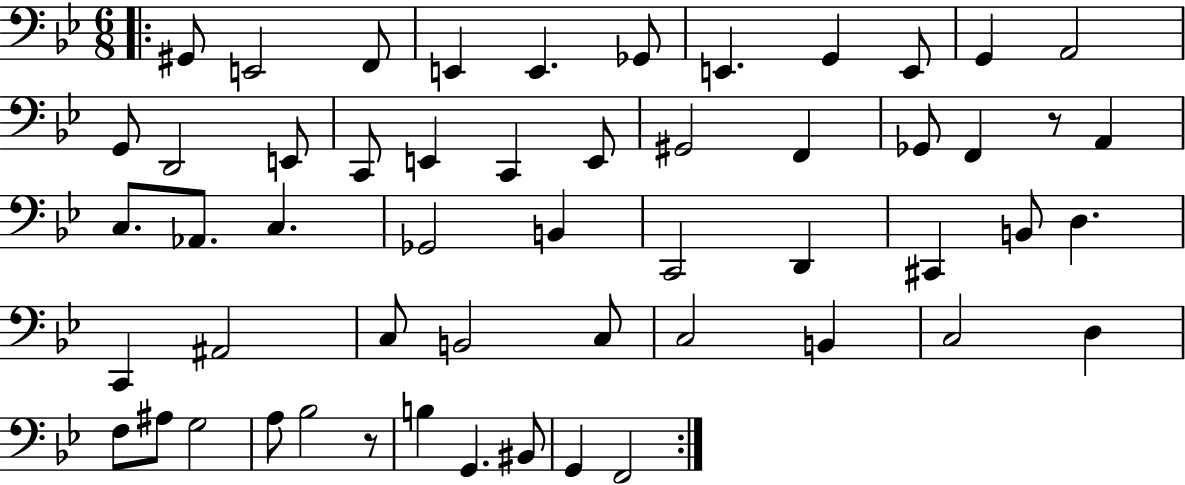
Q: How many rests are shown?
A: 2